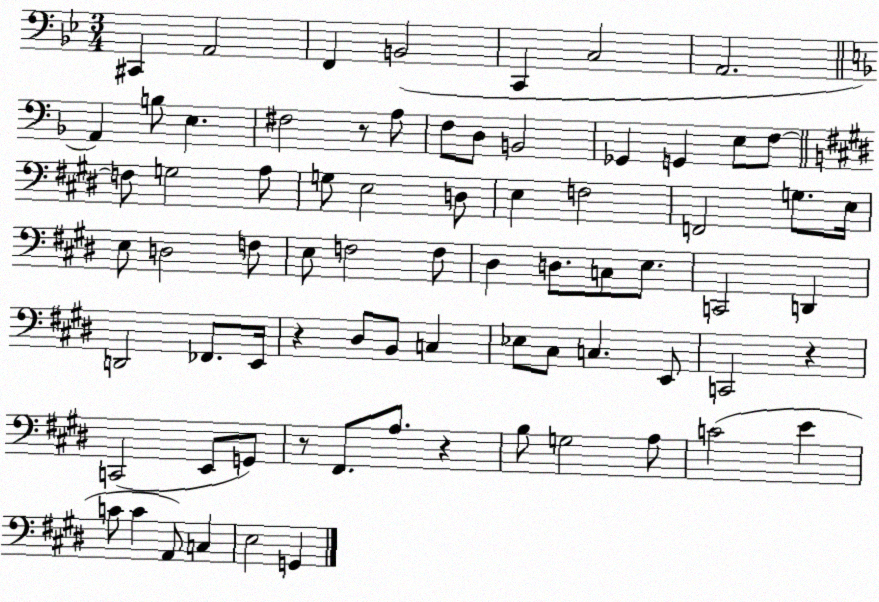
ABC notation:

X:1
T:
M:3/4
L:1/8
K:Bb clef=bass
^C,,2 A,,4 | F,,2 (=B,,4 | C,,2 C,4 | A,,6 ||
K:Dm clef=bass
A,,2) =B, E,3 | ^F,4 z A, | F, D, =B,,4 | _G,,2 =G,,2 E, F,- ||
K:E clef=bass
=F, =G,4 A, | =G, E,4 =D, | E,2 =F,4 | =F,,4 =G,3/2 E,/2 |
E, =D,4 =F, | E, =F,4 =F, | D,2 =D,3/2 =C, E,3/2 | =C,,4 =D,,2 |
=D,,4 _F,,3/2 E,,/2 | z2 D, B,, =C,2 | _E, C, =C,3 =E,, | =C,,4 z2 |
(=C,,4 E,, =G,,) | z F,,3/2 A,3/2 z2 | B, =G,4 A, | (=C4 E2 |
=C =C2 A,,) =C,2 | E,4 =G,,2 |]